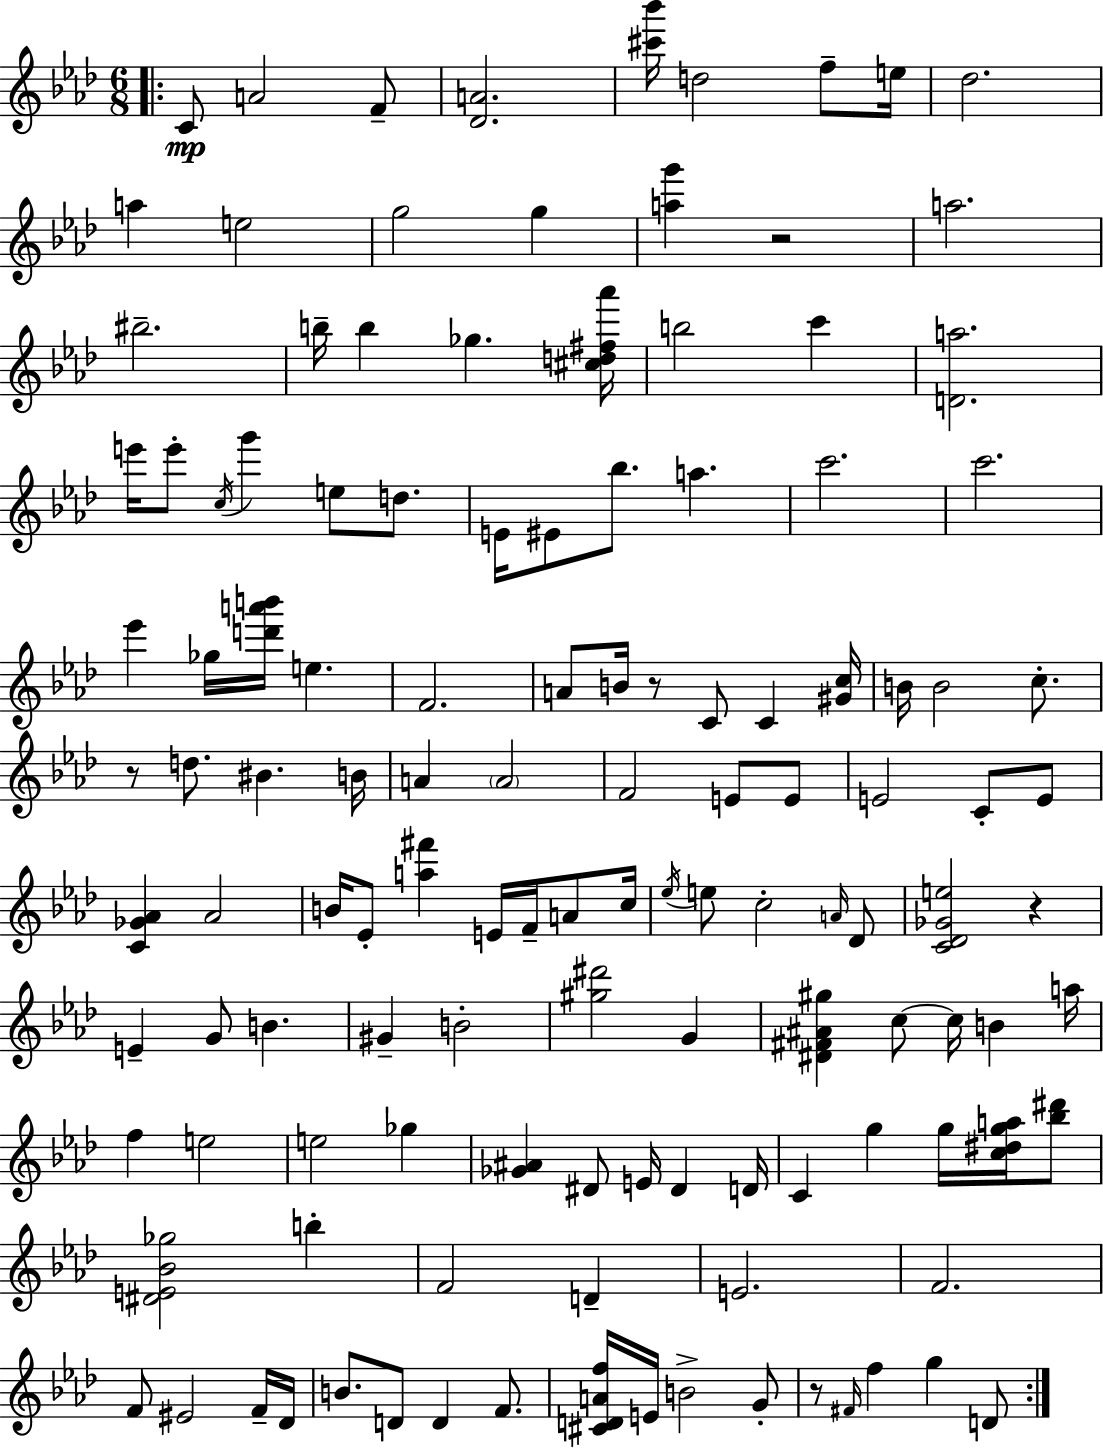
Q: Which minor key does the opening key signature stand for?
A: F minor